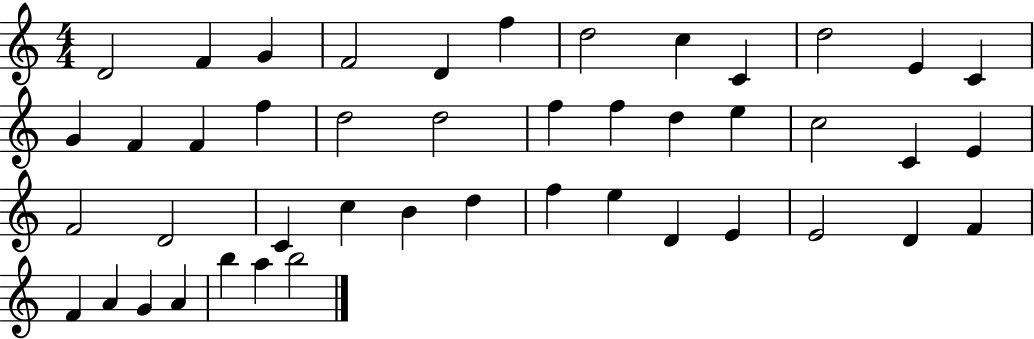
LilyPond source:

{
  \clef treble
  \numericTimeSignature
  \time 4/4
  \key c \major
  d'2 f'4 g'4 | f'2 d'4 f''4 | d''2 c''4 c'4 | d''2 e'4 c'4 | \break g'4 f'4 f'4 f''4 | d''2 d''2 | f''4 f''4 d''4 e''4 | c''2 c'4 e'4 | \break f'2 d'2 | c'4 c''4 b'4 d''4 | f''4 e''4 d'4 e'4 | e'2 d'4 f'4 | \break f'4 a'4 g'4 a'4 | b''4 a''4 b''2 | \bar "|."
}